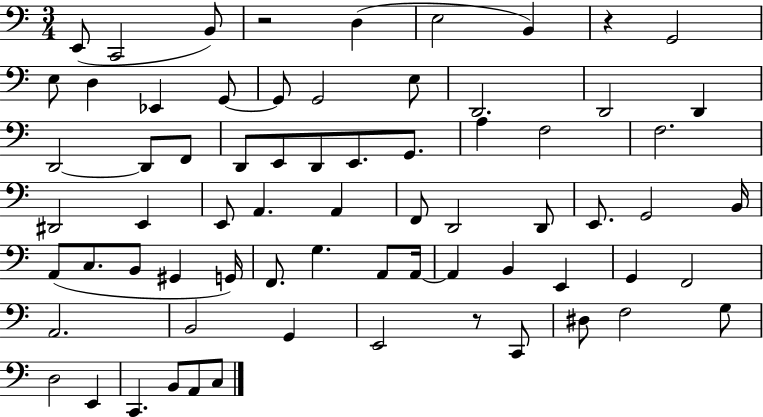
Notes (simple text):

E2/e C2/h B2/e R/h D3/q E3/h B2/q R/q G2/h E3/e D3/q Eb2/q G2/e G2/e G2/h E3/e D2/h. D2/h D2/q D2/h D2/e F2/e D2/e E2/e D2/e E2/e. G2/e. A3/q F3/h F3/h. D#2/h E2/q E2/e A2/q. A2/q F2/e D2/h D2/e E2/e. G2/h B2/s A2/e C3/e. B2/e G#2/q G2/s F2/e. G3/q. A2/e A2/s A2/q B2/q E2/q G2/q F2/h A2/h. B2/h G2/q E2/h R/e C2/e D#3/e F3/h G3/e D3/h E2/q C2/q. B2/e A2/e C3/e